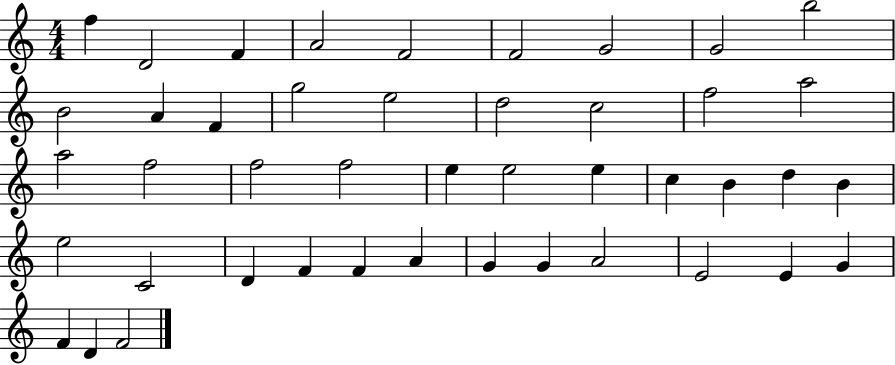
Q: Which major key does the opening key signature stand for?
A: C major